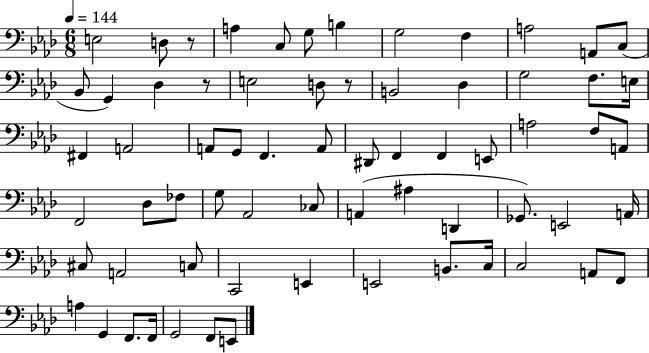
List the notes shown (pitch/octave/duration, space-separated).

E3/h D3/e R/e A3/q C3/e G3/e B3/q G3/h F3/q A3/h A2/e C3/e Bb2/e G2/q Db3/q R/e E3/h D3/e R/e B2/h Db3/q G3/h F3/e. E3/s F#2/q A2/h A2/e G2/e F2/q. A2/e D#2/e F2/q F2/q E2/e A3/h F3/e A2/e F2/h Db3/e Fb3/e G3/e Ab2/h Cb3/e A2/q A#3/q D2/q Gb2/e. E2/h A2/s C#3/e A2/h C3/e C2/h E2/q E2/h B2/e. C3/s C3/h A2/e F2/e A3/q G2/q F2/e. F2/s G2/h F2/e E2/e